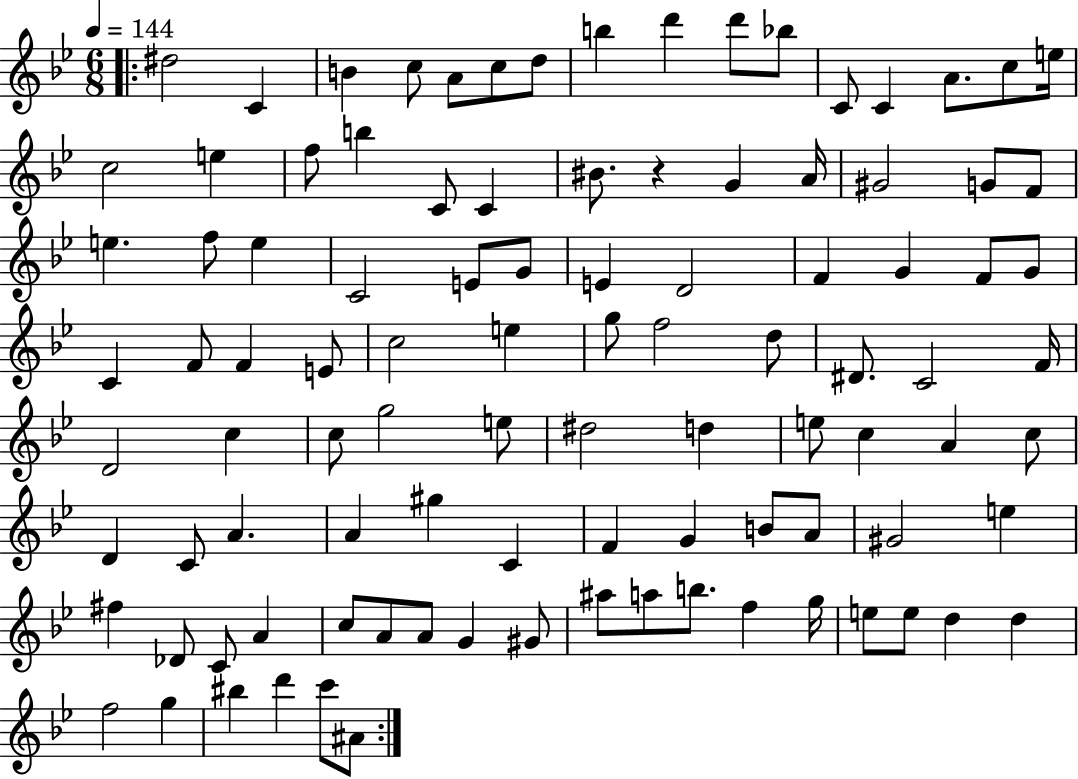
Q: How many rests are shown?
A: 1